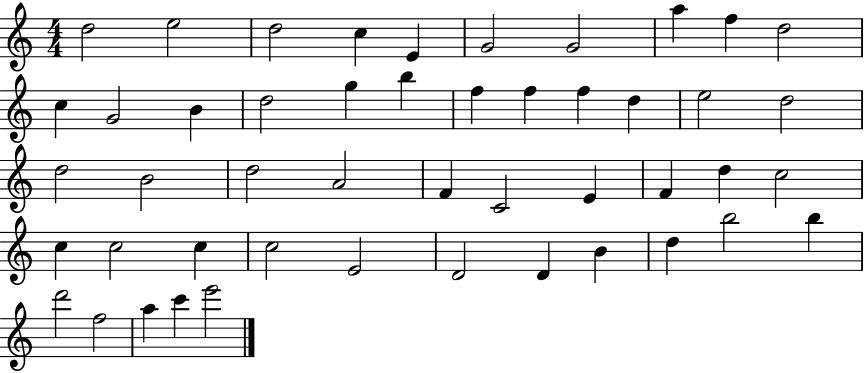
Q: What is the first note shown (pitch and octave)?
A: D5